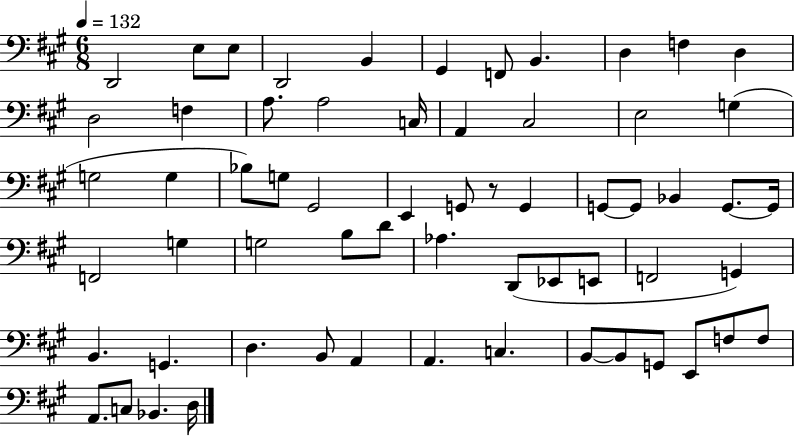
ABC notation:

X:1
T:
M:6/8
L:1/8
Q:1/4=132
K:A clef=bass
D,,4 E, E, | D,,4 B,,2 | G,,2 =F,, B,,3 | D,2 =F,2 D,2 |
D,4 =F,2 | A,3/2 A,4 =C,/2 | A,,2 C,4 | E,4 (=G,2 |
=G,4 =G,2 | _B,) =G, ^G,,4 | E,,2 =G,, z =G,,2 | =G,,- =G,, _B,,2 =G,,3/2- =G,,/2 |
=F,,4 =G,2 | =G,4 B, D | _A,3 (D,, _E,, =E,, | =F,,4 =G,,2) |
B,,3 =G,,3 | D,3 B,, A,,2 | A,,3 =C,3 | B,,- B,, =G,, E,, =F, =F, |
A,,3/2 =C, _B,,3 D,/2 |]